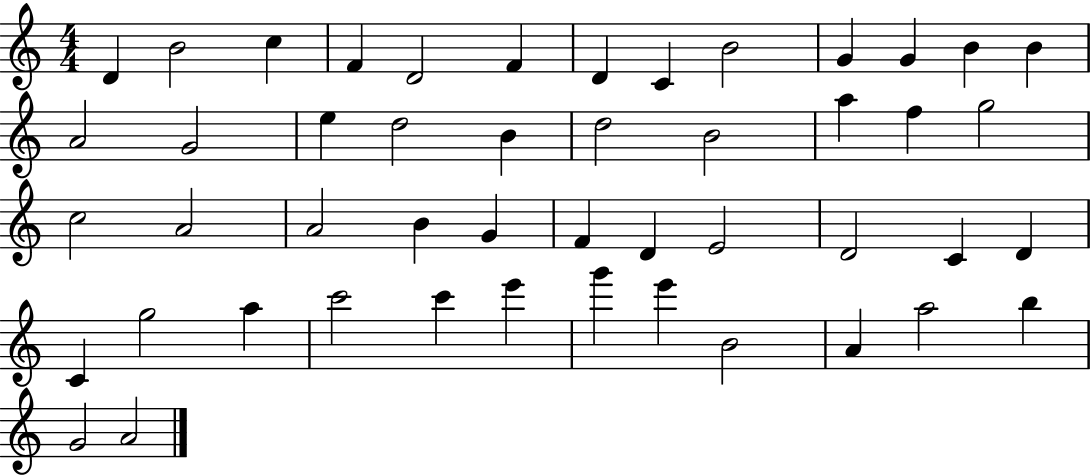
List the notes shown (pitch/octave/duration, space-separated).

D4/q B4/h C5/q F4/q D4/h F4/q D4/q C4/q B4/h G4/q G4/q B4/q B4/q A4/h G4/h E5/q D5/h B4/q D5/h B4/h A5/q F5/q G5/h C5/h A4/h A4/h B4/q G4/q F4/q D4/q E4/h D4/h C4/q D4/q C4/q G5/h A5/q C6/h C6/q E6/q G6/q E6/q B4/h A4/q A5/h B5/q G4/h A4/h